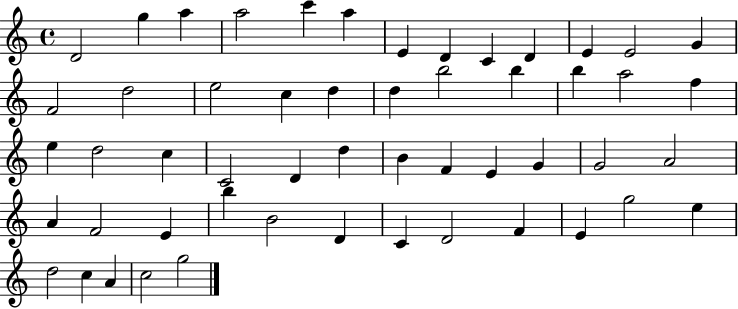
D4/h G5/q A5/q A5/h C6/q A5/q E4/q D4/q C4/q D4/q E4/q E4/h G4/q F4/h D5/h E5/h C5/q D5/q D5/q B5/h B5/q B5/q A5/h F5/q E5/q D5/h C5/q C4/h D4/q D5/q B4/q F4/q E4/q G4/q G4/h A4/h A4/q F4/h E4/q B5/q B4/h D4/q C4/q D4/h F4/q E4/q G5/h E5/q D5/h C5/q A4/q C5/h G5/h